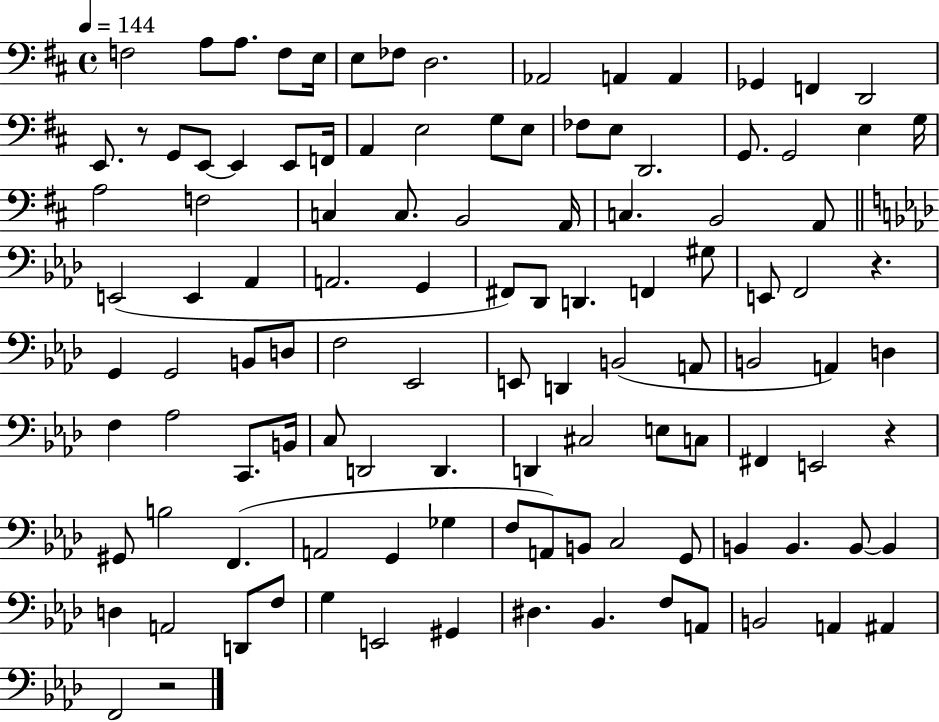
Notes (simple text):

F3/h A3/e A3/e. F3/e E3/s E3/e Fb3/e D3/h. Ab2/h A2/q A2/q Gb2/q F2/q D2/h E2/e. R/e G2/e E2/e E2/q E2/e F2/s A2/q E3/h G3/e E3/e Fb3/e E3/e D2/h. G2/e. G2/h E3/q G3/s A3/h F3/h C3/q C3/e. B2/h A2/s C3/q. B2/h A2/e E2/h E2/q Ab2/q A2/h. G2/q F#2/e Db2/e D2/q. F2/q G#3/e E2/e F2/h R/q. G2/q G2/h B2/e D3/e F3/h Eb2/h E2/e D2/q B2/h A2/e B2/h A2/q D3/q F3/q Ab3/h C2/e. B2/s C3/e D2/h D2/q. D2/q C#3/h E3/e C3/e F#2/q E2/h R/q G#2/e B3/h F2/q. A2/h G2/q Gb3/q F3/e A2/e B2/e C3/h G2/e B2/q B2/q. B2/e B2/q D3/q A2/h D2/e F3/e G3/q E2/h G#2/q D#3/q. Bb2/q. F3/e A2/e B2/h A2/q A#2/q F2/h R/h